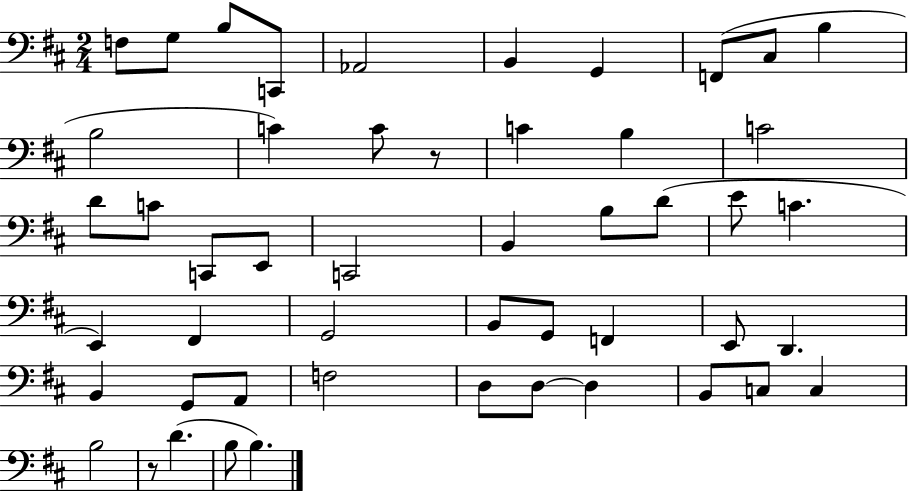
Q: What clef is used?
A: bass